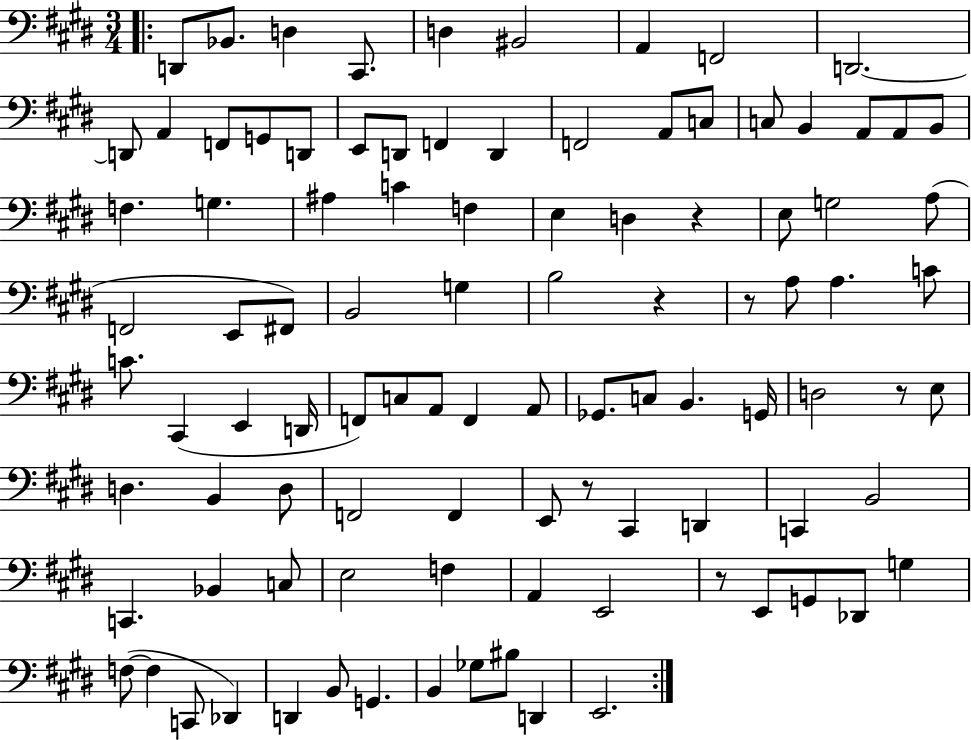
D2/e Bb2/e. D3/q C#2/e. D3/q B#2/h A2/q F2/h D2/h. D2/e A2/q F2/e G2/e D2/e E2/e D2/e F2/q D2/q F2/h A2/e C3/e C3/e B2/q A2/e A2/e B2/e F3/q. G3/q. A#3/q C4/q F3/q E3/q D3/q R/q E3/e G3/h A3/e F2/h E2/e F#2/e B2/h G3/q B3/h R/q R/e A3/e A3/q. C4/e C4/e. C#2/q E2/q D2/s F2/e C3/e A2/e F2/q A2/e Gb2/e. C3/e B2/q. G2/s D3/h R/e E3/e D3/q. B2/q D3/e F2/h F2/q E2/e R/e C#2/q D2/q C2/q B2/h C2/q. Bb2/q C3/e E3/h F3/q A2/q E2/h R/e E2/e G2/e Db2/e G3/q F3/e F3/q C2/e Db2/q D2/q B2/e G2/q. B2/q Gb3/e B#3/e D2/q E2/h.